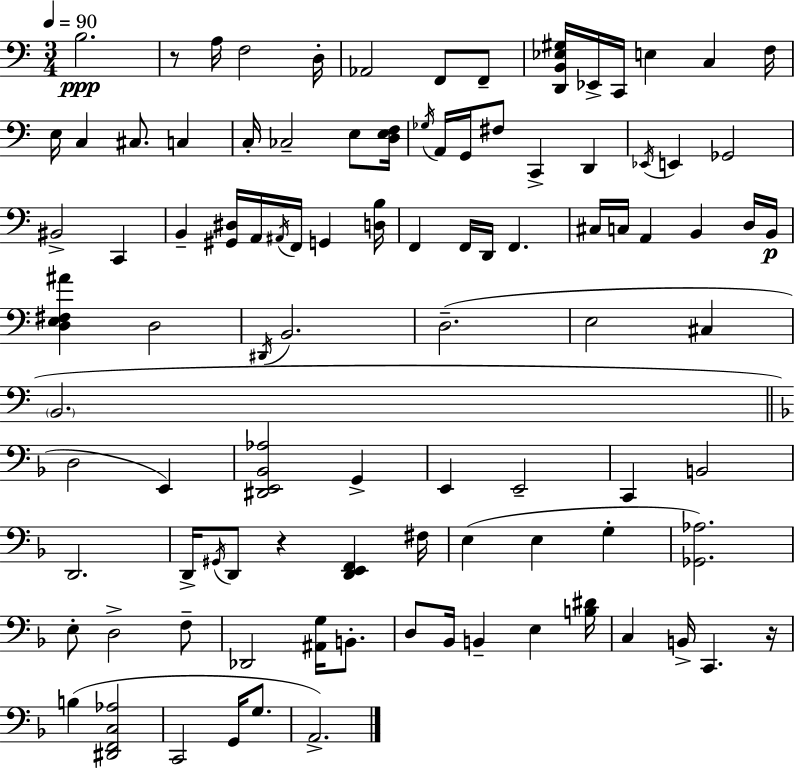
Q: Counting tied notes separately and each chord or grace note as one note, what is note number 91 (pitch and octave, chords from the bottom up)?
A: [D#2,F2,C3,Ab3]